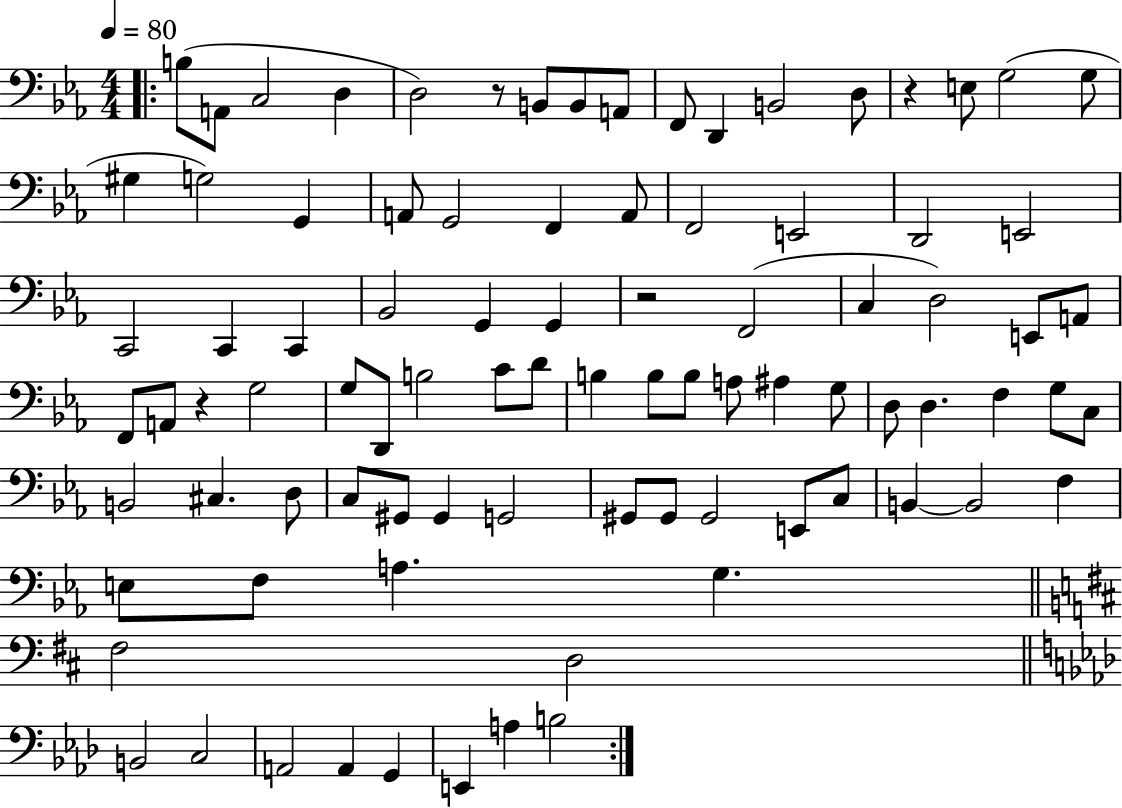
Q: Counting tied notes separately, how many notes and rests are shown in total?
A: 89